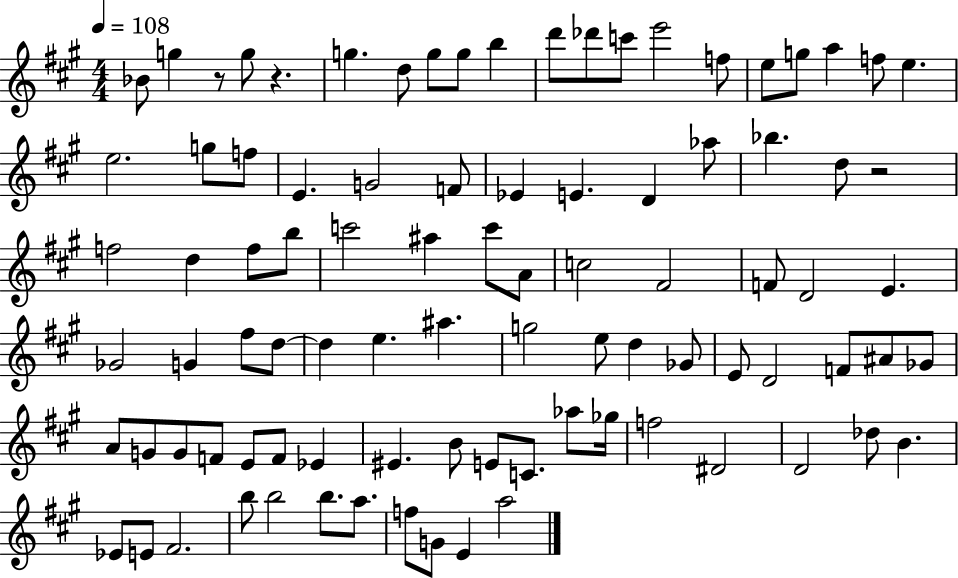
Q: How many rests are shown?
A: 3